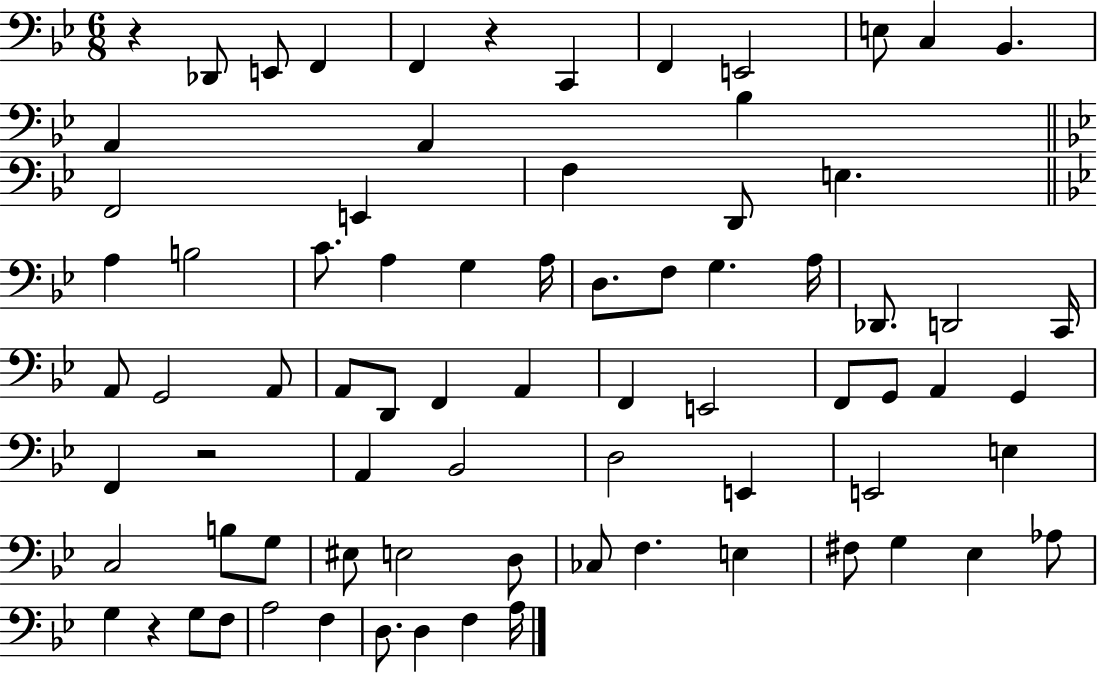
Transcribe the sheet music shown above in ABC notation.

X:1
T:
M:6/8
L:1/8
K:Bb clef=bass
z2 _D,, =E,, F,,2 | F,,2 z2 C,,2 | F,,2 =E,,4 | =E, C,2 B,,3 |
A,,2 A,,2 B,2 ||
K:Bb clef=bass
F,,4 =E,,2 | F,2 D,, =E,3 ||
K:Bb clef=bass
A,2 =B,4 | C3/2 A,2 G,2 A,/2 | D,3/2 F, G,3 A,/2 | _D,,3/2 =D,,4 C,,/2 |
A,, G,,4 A,, | A,, D,, F,,2 A,,2 | F,,2 =E,,4 | F,, G,, A,,2 G,,2 |
F,,2 z4 | A,,2 B,,4 | D,4 =E,,2 | =E,,4 =E,2 |
C,4 =B, G, | ^E, =E,4 D, | _C, F,3 =E,2 | ^F, G,2 E,2 _A, |
G,2 z2 G, F, | A,4 F,2 | D,3/2 D,2 F,2 A,/2 |]